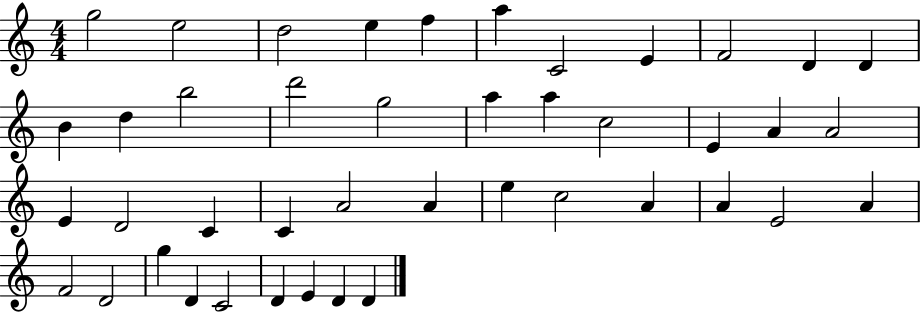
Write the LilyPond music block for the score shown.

{
  \clef treble
  \numericTimeSignature
  \time 4/4
  \key c \major
  g''2 e''2 | d''2 e''4 f''4 | a''4 c'2 e'4 | f'2 d'4 d'4 | \break b'4 d''4 b''2 | d'''2 g''2 | a''4 a''4 c''2 | e'4 a'4 a'2 | \break e'4 d'2 c'4 | c'4 a'2 a'4 | e''4 c''2 a'4 | a'4 e'2 a'4 | \break f'2 d'2 | g''4 d'4 c'2 | d'4 e'4 d'4 d'4 | \bar "|."
}